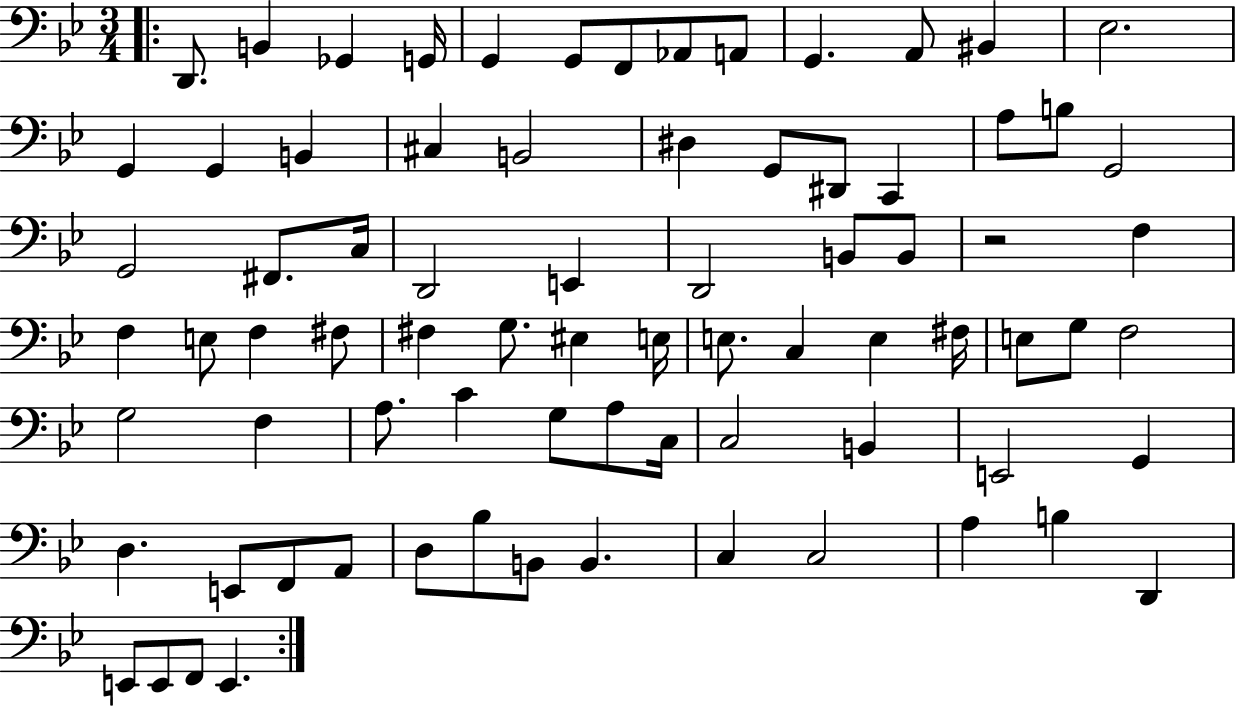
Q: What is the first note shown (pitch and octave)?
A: D2